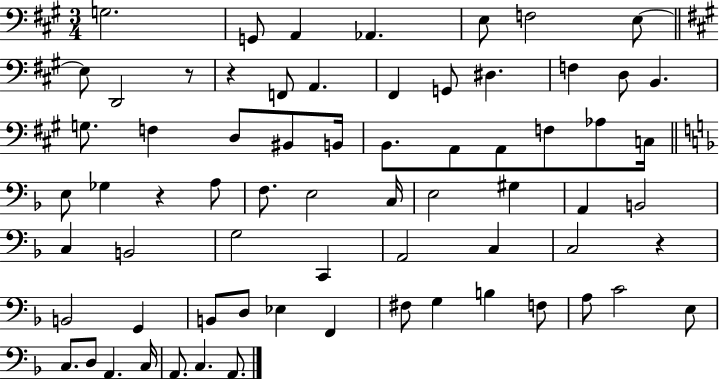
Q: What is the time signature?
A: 3/4